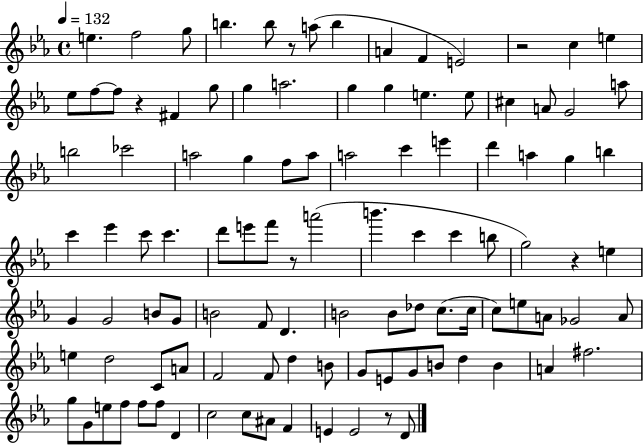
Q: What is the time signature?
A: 4/4